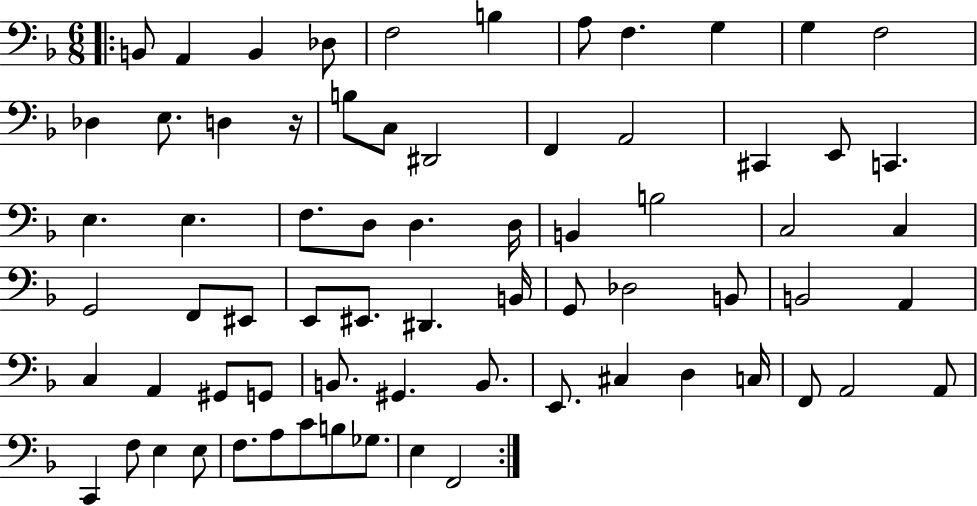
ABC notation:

X:1
T:
M:6/8
L:1/8
K:F clef=bass
|: =B,, A,,2 =B,,2 _D, | F,4 =B,2 | A, F,3 G,2 | G,2 F,4 |
_D,2 E,3/2 =D,2 z/2 | =B, C, ^D,,4 | F,,2 A,,4 | ^C,,2 E,, =C,,3 |
E,3 E,3 | F,3/2 D, D,3 D,/2 | =B,,2 =B,4 | C,4 C,2 |
G,,4 F,, ^E,, | E,, ^E,,3/2 ^D,,3 =B,,/2 | G,, _D,4 =B,, | =B,,4 A,,2 |
C,2 A,,2 ^G,, =G,, | =B,,3/2 ^G,,3 =B,,3/2 | E,,3/2 ^C,2 D,2 =C,/2 | F,, A,,4 A,, |
C,,2 F, E,2 E, | F,3/2 A, C =B, _G,3/2 | E,2 F,,4 :|